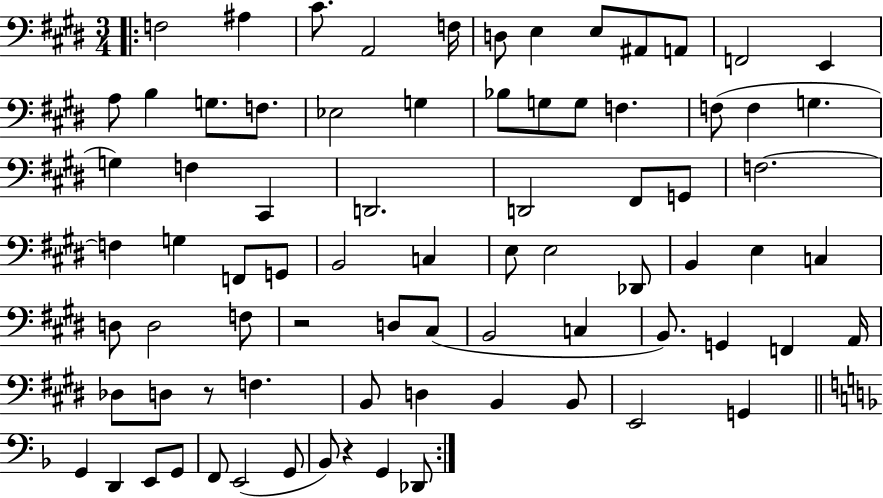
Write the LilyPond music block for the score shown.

{
  \clef bass
  \numericTimeSignature
  \time 3/4
  \key e \major
  \repeat volta 2 { \bar ".|:" f2 ais4 | cis'8. a,2 f16 | d8 e4 e8 ais,8 a,8 | f,2 e,4 | \break a8 b4 g8. f8. | ees2 g4 | bes8 g8 g8 f4. | f8( f4 g4. | \break g4) f4 cis,4 | d,2. | d,2 fis,8 g,8 | f2.~ | \break f4 g4 f,8 g,8 | b,2 c4 | e8 e2 des,8 | b,4 e4 c4 | \break d8 d2 f8 | r2 d8 cis8( | b,2 c4 | b,8.) g,4 f,4 a,16 | \break des8 d8 r8 f4. | b,8 d4 b,4 b,8 | e,2 g,4 | \bar "||" \break \key f \major g,4 d,4 e,8 g,8 | f,8 e,2( g,8 | bes,8) r4 g,4 des,8 | }
}